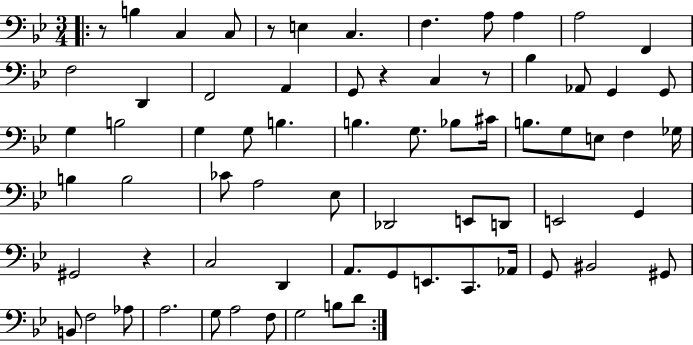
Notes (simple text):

R/e B3/q C3/q C3/e R/e E3/q C3/q. F3/q. A3/e A3/q A3/h F2/q F3/h D2/q F2/h A2/q G2/e R/q C3/q R/e Bb3/q Ab2/e G2/q G2/e G3/q B3/h G3/q G3/e B3/q. B3/q. G3/e. Bb3/e C#4/s B3/e. G3/e E3/e F3/q Gb3/s B3/q B3/h Cb4/e A3/h Eb3/e Db2/h E2/e D2/e E2/h G2/q G#2/h R/q C3/h D2/q A2/e. G2/e E2/e. C2/e. Ab2/s G2/e B#2/h G#2/e B2/e F3/h Ab3/e A3/h. G3/e A3/h F3/e G3/h B3/e D4/e